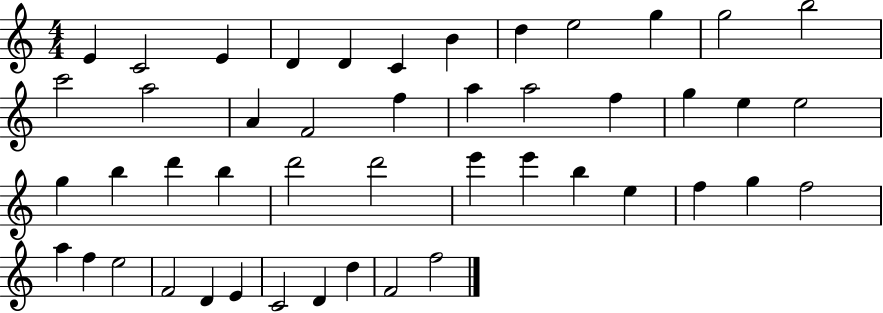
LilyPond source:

{
  \clef treble
  \numericTimeSignature
  \time 4/4
  \key c \major
  e'4 c'2 e'4 | d'4 d'4 c'4 b'4 | d''4 e''2 g''4 | g''2 b''2 | \break c'''2 a''2 | a'4 f'2 f''4 | a''4 a''2 f''4 | g''4 e''4 e''2 | \break g''4 b''4 d'''4 b''4 | d'''2 d'''2 | e'''4 e'''4 b''4 e''4 | f''4 g''4 f''2 | \break a''4 f''4 e''2 | f'2 d'4 e'4 | c'2 d'4 d''4 | f'2 f''2 | \break \bar "|."
}